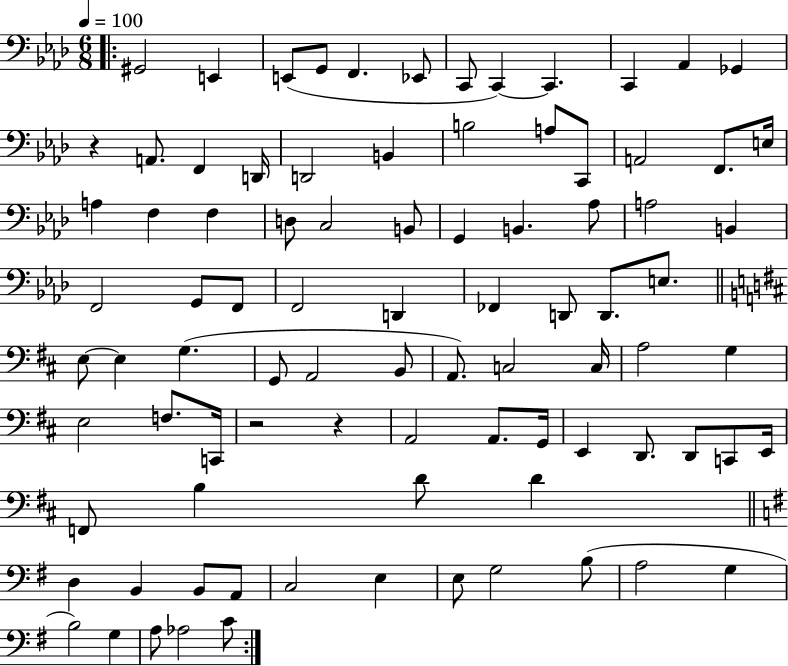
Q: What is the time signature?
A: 6/8